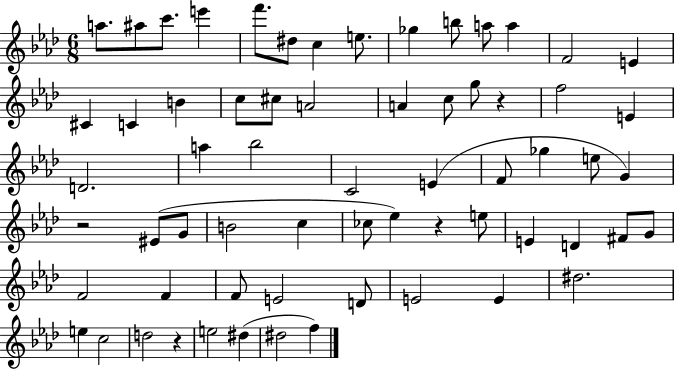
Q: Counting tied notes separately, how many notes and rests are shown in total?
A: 64